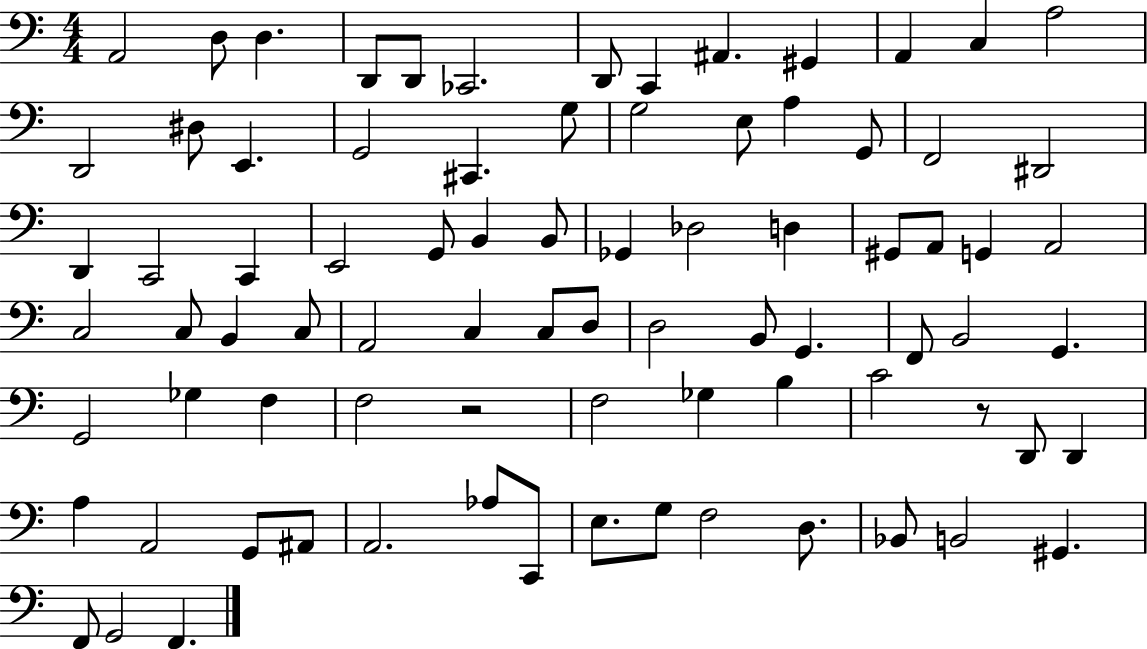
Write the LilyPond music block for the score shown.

{
  \clef bass
  \numericTimeSignature
  \time 4/4
  \key c \major
  a,2 d8 d4. | d,8 d,8 ces,2. | d,8 c,4 ais,4. gis,4 | a,4 c4 a2 | \break d,2 dis8 e,4. | g,2 cis,4. g8 | g2 e8 a4 g,8 | f,2 dis,2 | \break d,4 c,2 c,4 | e,2 g,8 b,4 b,8 | ges,4 des2 d4 | gis,8 a,8 g,4 a,2 | \break c2 c8 b,4 c8 | a,2 c4 c8 d8 | d2 b,8 g,4. | f,8 b,2 g,4. | \break g,2 ges4 f4 | f2 r2 | f2 ges4 b4 | c'2 r8 d,8 d,4 | \break a4 a,2 g,8 ais,8 | a,2. aes8 c,8 | e8. g8 f2 d8. | bes,8 b,2 gis,4. | \break f,8 g,2 f,4. | \bar "|."
}